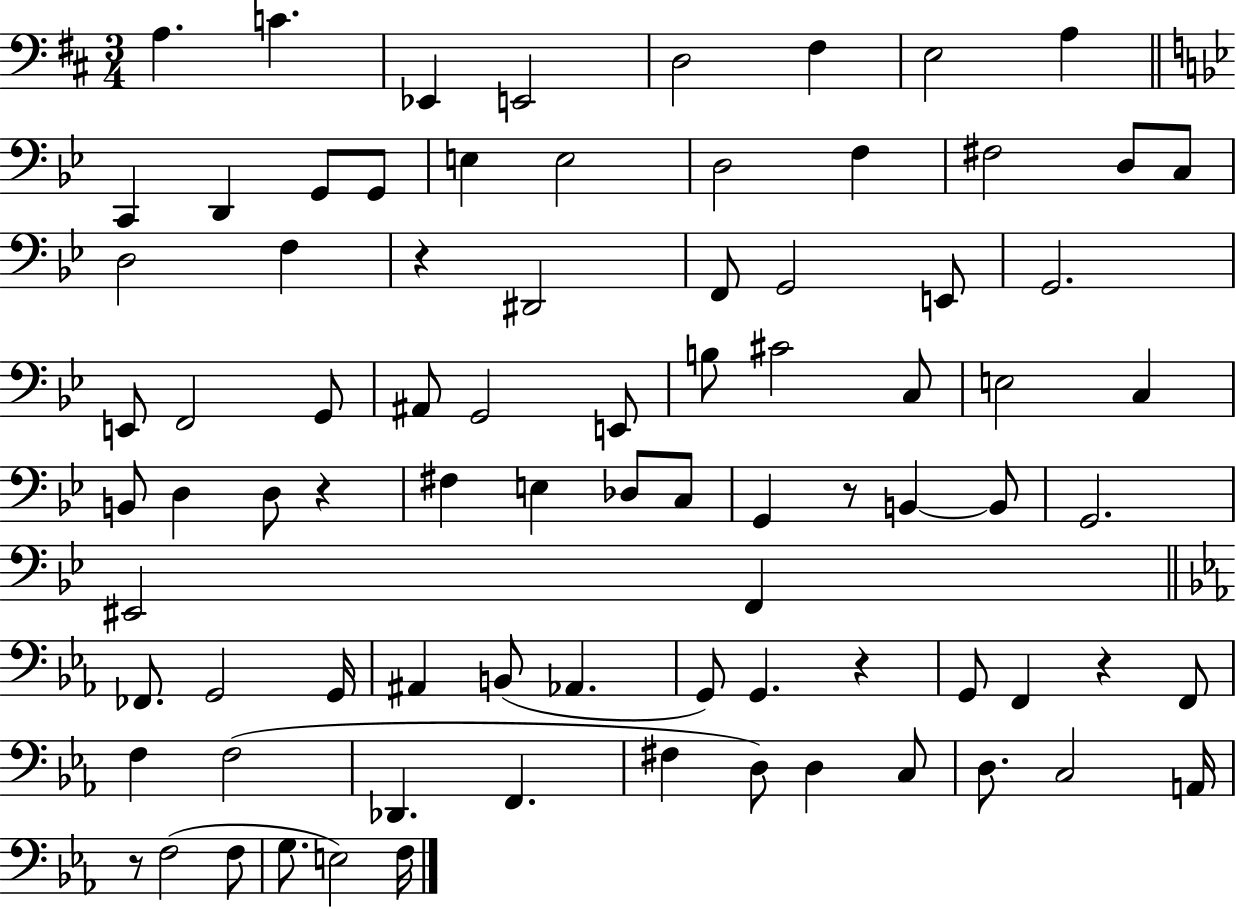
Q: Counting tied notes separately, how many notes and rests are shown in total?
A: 83